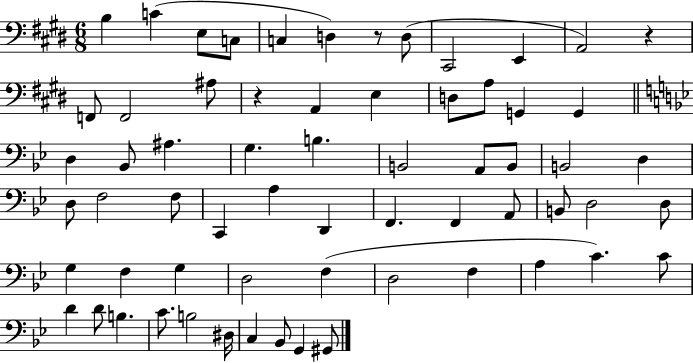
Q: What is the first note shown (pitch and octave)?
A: B3